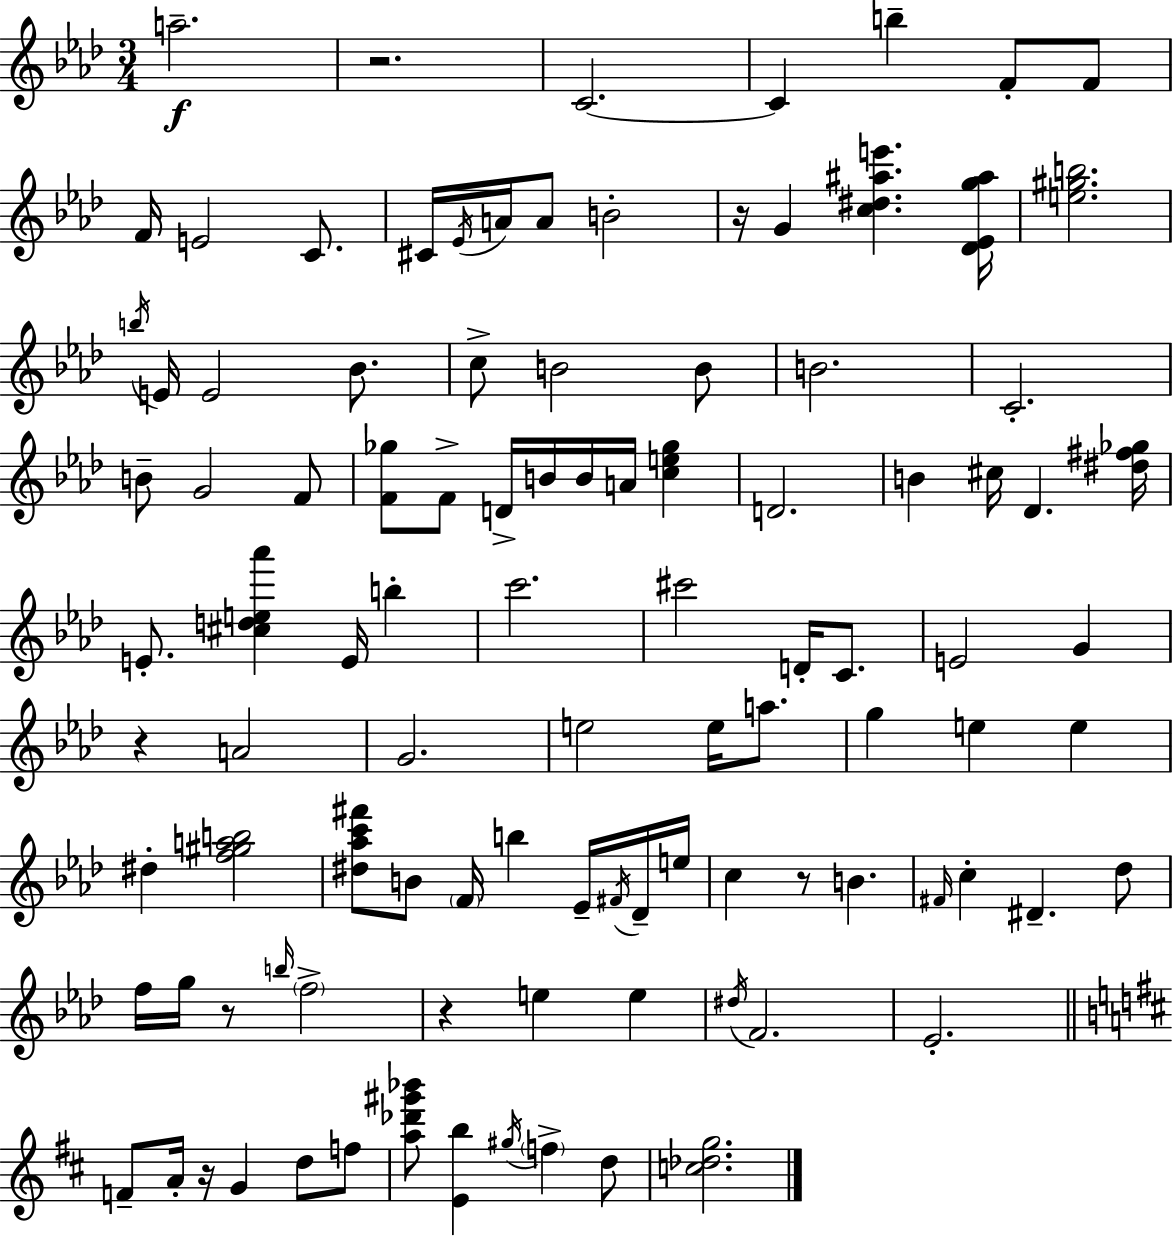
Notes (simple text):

A5/h. R/h. C4/h. C4/q B5/q F4/e F4/e F4/s E4/h C4/e. C#4/s {Eb4/s} A4/s A4/e B4/h R/s G4/q [C5,D#5,A#5,E6]/q. [Db4,Eb4,G5,A#5]/s [E5,G#5,B5]/h. {B5/s} E4/s E4/h Bb4/e. C5/e B4/h B4/e B4/h. C4/h. B4/e G4/h F4/e [F4,Gb5]/e F4/e D4/s B4/s B4/s A4/s [C5,E5,Gb5]/q D4/h. B4/q C#5/s Db4/q. [D#5,F#5,Gb5]/s E4/e. [C#5,D5,E5,Ab6]/q E4/s B5/q C6/h. C#6/h D4/s C4/e. E4/h G4/q R/q A4/h G4/h. E5/h E5/s A5/e. G5/q E5/q E5/q D#5/q [F5,G#5,A5,B5]/h [D#5,Ab5,C6,F#6]/e B4/e F4/s B5/q Eb4/s {F#4/s} Db4/s E5/s C5/q R/e B4/q. {F#4/s} C5/q D#4/q. Db5/e F5/s G5/s R/e {B5/s} F5/h R/q E5/q E5/q {D#5/s} F4/h. Eb4/h. F4/e A4/s R/s G4/q D5/e F5/e [A5,Db6,G#6,Bb6]/e [E4,B5]/q {G#5/s} F5/q D5/e [C5,Db5,G5]/h.